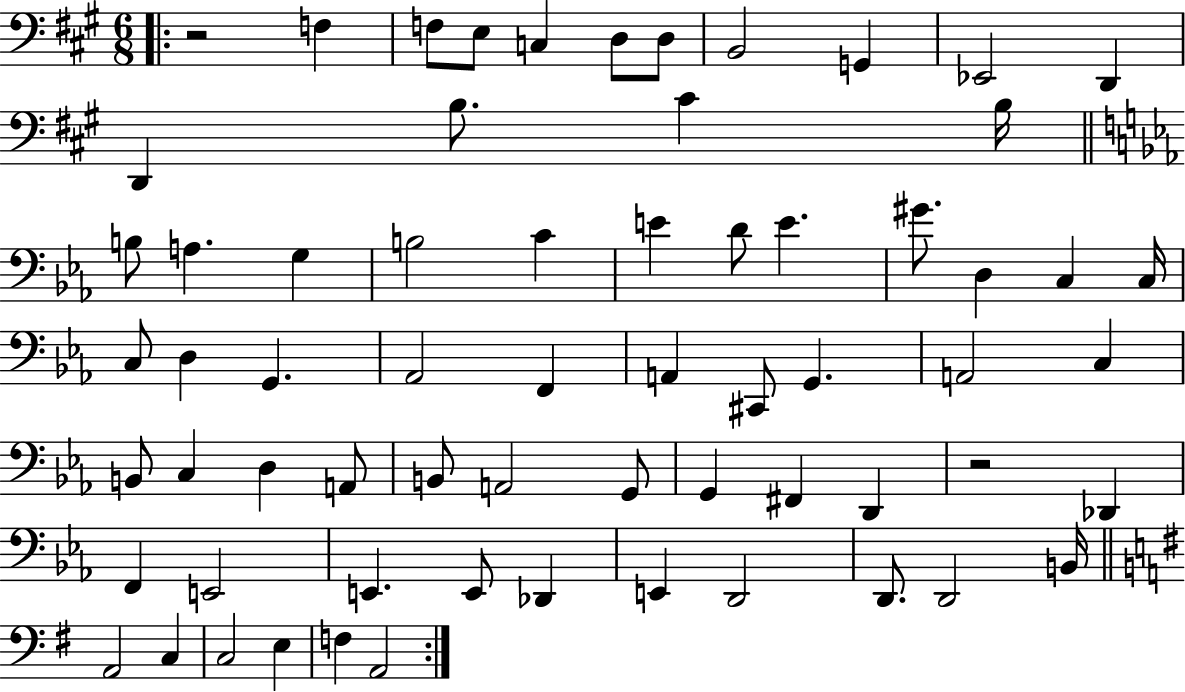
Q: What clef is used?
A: bass